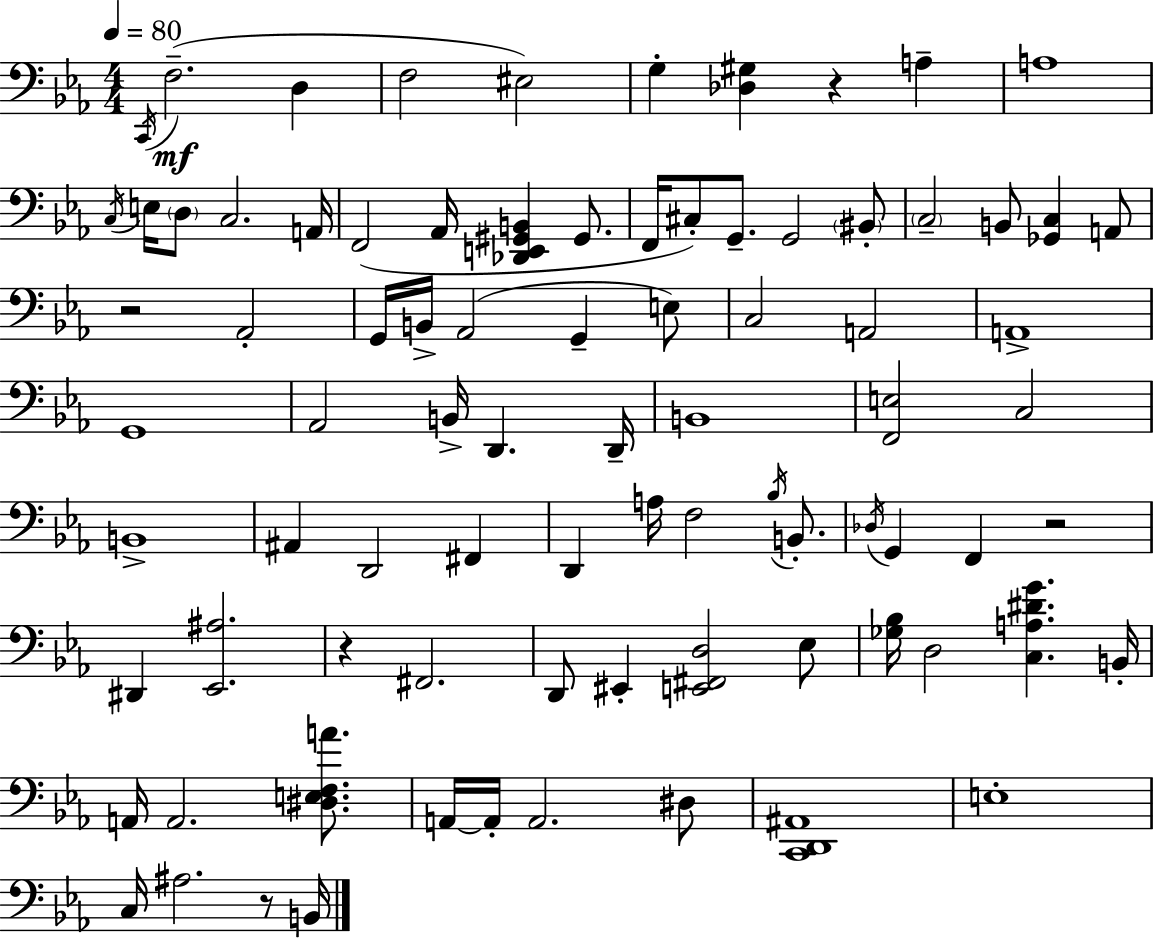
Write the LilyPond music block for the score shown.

{
  \clef bass
  \numericTimeSignature
  \time 4/4
  \key ees \major
  \tempo 4 = 80
  \acciaccatura { c,16 }\mf f2.--( d4 | f2 eis2) | g4-. <des gis>4 r4 a4-- | a1 | \break \acciaccatura { c16 } e16 \parenthesize d8 c2. a,16 | f,2( aes,16 <des, e, gis, b,>4 gis,8. | f,16 cis8-.) g,8.-- g,2 \parenthesize bis,8-. | \parenthesize c2-- b,8 <ges, c>4 a,8 | \break r2 aes,2-. | g,16 b,16-> aes,2( g,4-- e8) | c2 a,2 | a,1-> | \break g,1 | aes,2 b,16-> d,4. d,16-- | b,1 | <f, e>2 c2 | \break b,1-> | ais,4 d,2 fis,4 | d,4 a16 f2 \acciaccatura { bes16 } b,8.-. | \acciaccatura { des16 } g,4 f,4 r2 | \break dis,4 <ees, ais>2. | r4 fis,2. | d,8 eis,4-. <e, fis, d>2 ees8 | <ges bes>16 d2 <c a dis' g'>4. b,16-. | \break a,16 a,2. <dis e f a'>8. | a,16~ a,16-. a,2. dis8 | <c, d, ais,>1 | e1-. | \break c16 ais2. r8 b,16 | \bar "|."
}